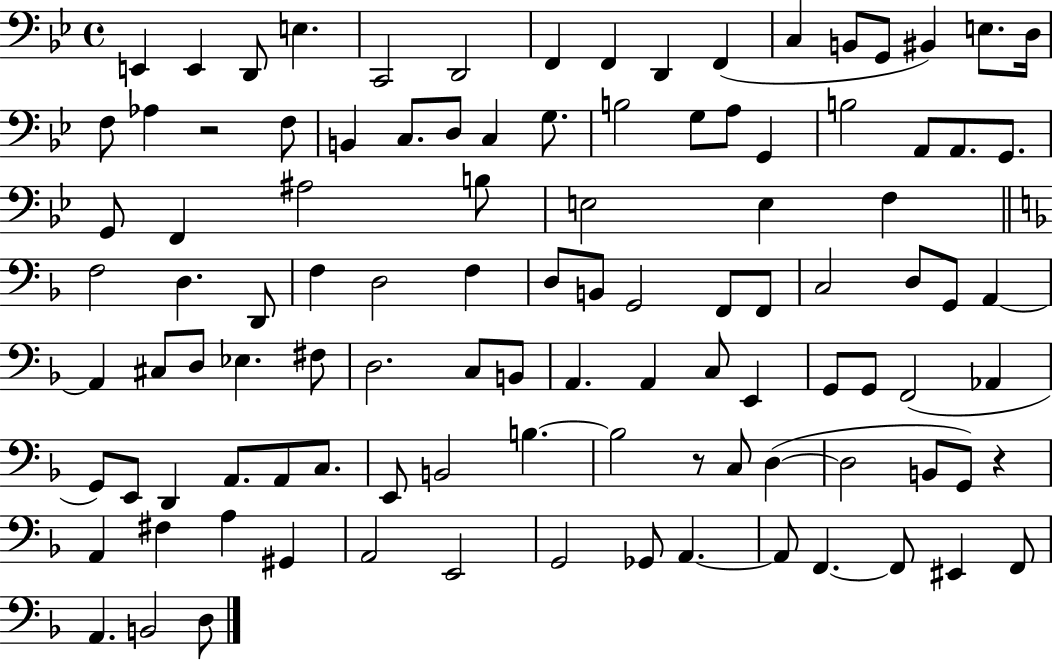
{
  \clef bass
  \time 4/4
  \defaultTimeSignature
  \key bes \major
  e,4 e,4 d,8 e4. | c,2 d,2 | f,4 f,4 d,4 f,4( | c4 b,8 g,8 bis,4) e8. d16 | \break f8 aes4 r2 f8 | b,4 c8. d8 c4 g8. | b2 g8 a8 g,4 | b2 a,8 a,8. g,8. | \break g,8 f,4 ais2 b8 | e2 e4 f4 | \bar "||" \break \key d \minor f2 d4. d,8 | f4 d2 f4 | d8 b,8 g,2 f,8 f,8 | c2 d8 g,8 a,4~ | \break a,4 cis8 d8 ees4. fis8 | d2. c8 b,8 | a,4. a,4 c8 e,4 | g,8 g,8 f,2( aes,4 | \break g,8) e,8 d,4 a,8. a,8 c8. | e,8 b,2 b4.~ | b2 r8 c8 d4~( | d2 b,8 g,8) r4 | \break a,4 fis4 a4 gis,4 | a,2 e,2 | g,2 ges,8 a,4.~ | a,8 f,4.~ f,8 eis,4 f,8 | \break a,4. b,2 d8 | \bar "|."
}